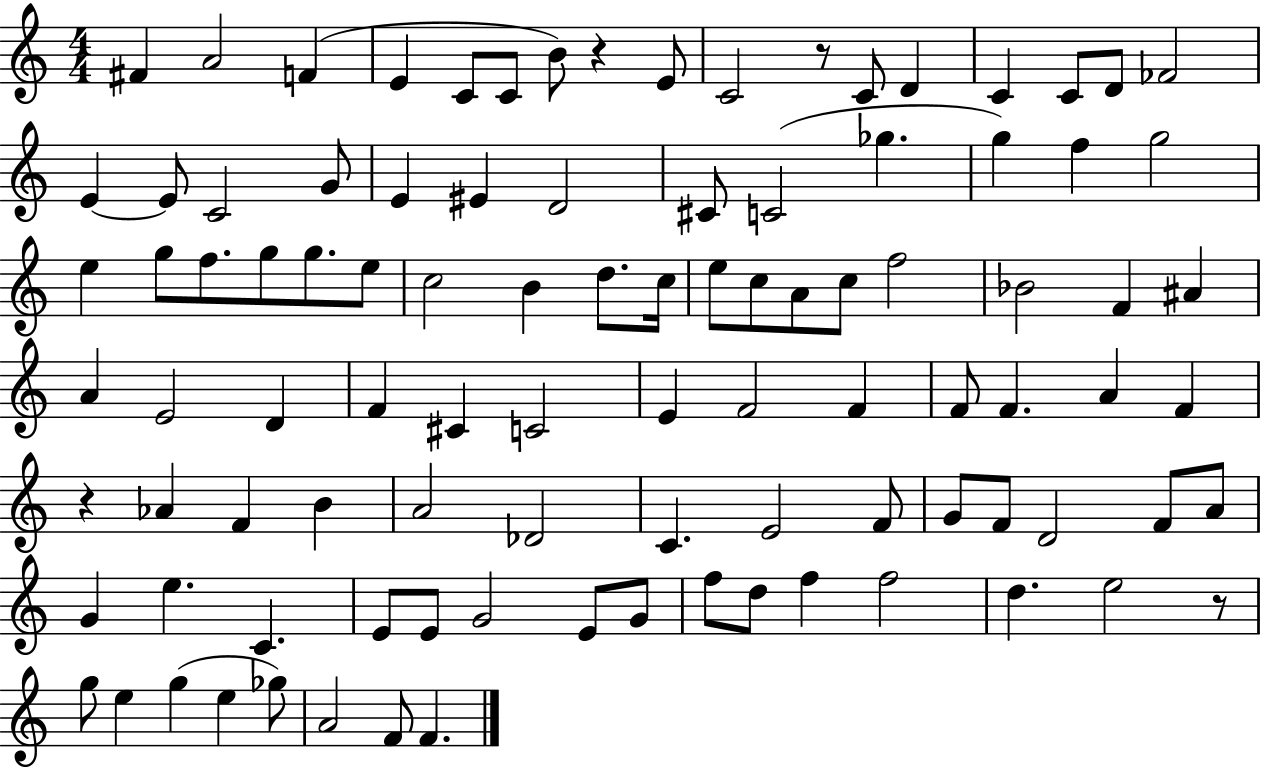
{
  \clef treble
  \numericTimeSignature
  \time 4/4
  \key c \major
  fis'4 a'2 f'4( | e'4 c'8 c'8 b'8) r4 e'8 | c'2 r8 c'8 d'4 | c'4 c'8 d'8 fes'2 | \break e'4~ e'8 c'2 g'8 | e'4 eis'4 d'2 | cis'8 c'2( ges''4. | g''4) f''4 g''2 | \break e''4 g''8 f''8. g''8 g''8. e''8 | c''2 b'4 d''8. c''16 | e''8 c''8 a'8 c''8 f''2 | bes'2 f'4 ais'4 | \break a'4 e'2 d'4 | f'4 cis'4 c'2 | e'4 f'2 f'4 | f'8 f'4. a'4 f'4 | \break r4 aes'4 f'4 b'4 | a'2 des'2 | c'4. e'2 f'8 | g'8 f'8 d'2 f'8 a'8 | \break g'4 e''4. c'4. | e'8 e'8 g'2 e'8 g'8 | f''8 d''8 f''4 f''2 | d''4. e''2 r8 | \break g''8 e''4 g''4( e''4 ges''8) | a'2 f'8 f'4. | \bar "|."
}